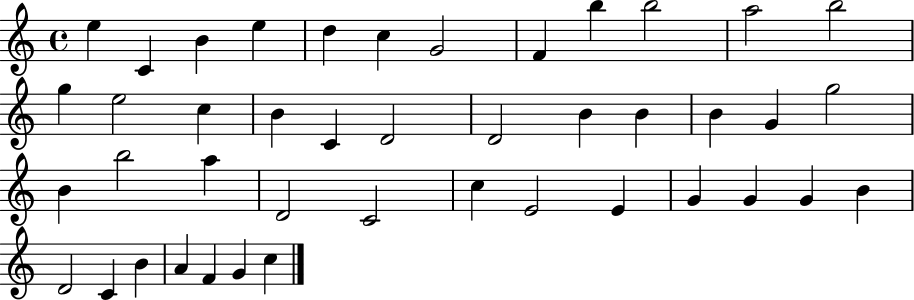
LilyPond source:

{
  \clef treble
  \time 4/4
  \defaultTimeSignature
  \key c \major
  e''4 c'4 b'4 e''4 | d''4 c''4 g'2 | f'4 b''4 b''2 | a''2 b''2 | \break g''4 e''2 c''4 | b'4 c'4 d'2 | d'2 b'4 b'4 | b'4 g'4 g''2 | \break b'4 b''2 a''4 | d'2 c'2 | c''4 e'2 e'4 | g'4 g'4 g'4 b'4 | \break d'2 c'4 b'4 | a'4 f'4 g'4 c''4 | \bar "|."
}